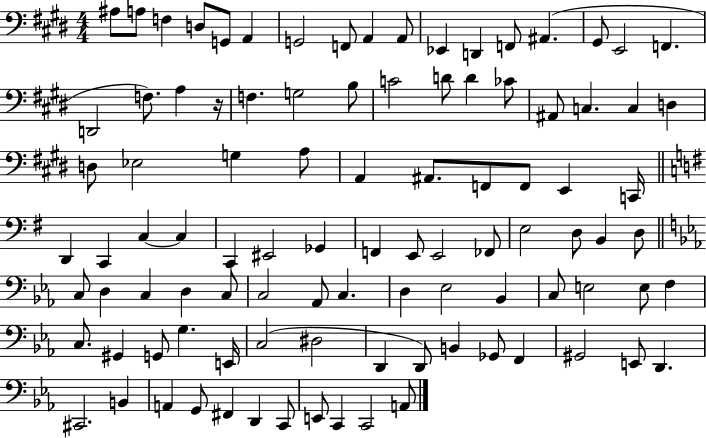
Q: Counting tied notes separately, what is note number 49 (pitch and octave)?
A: F2